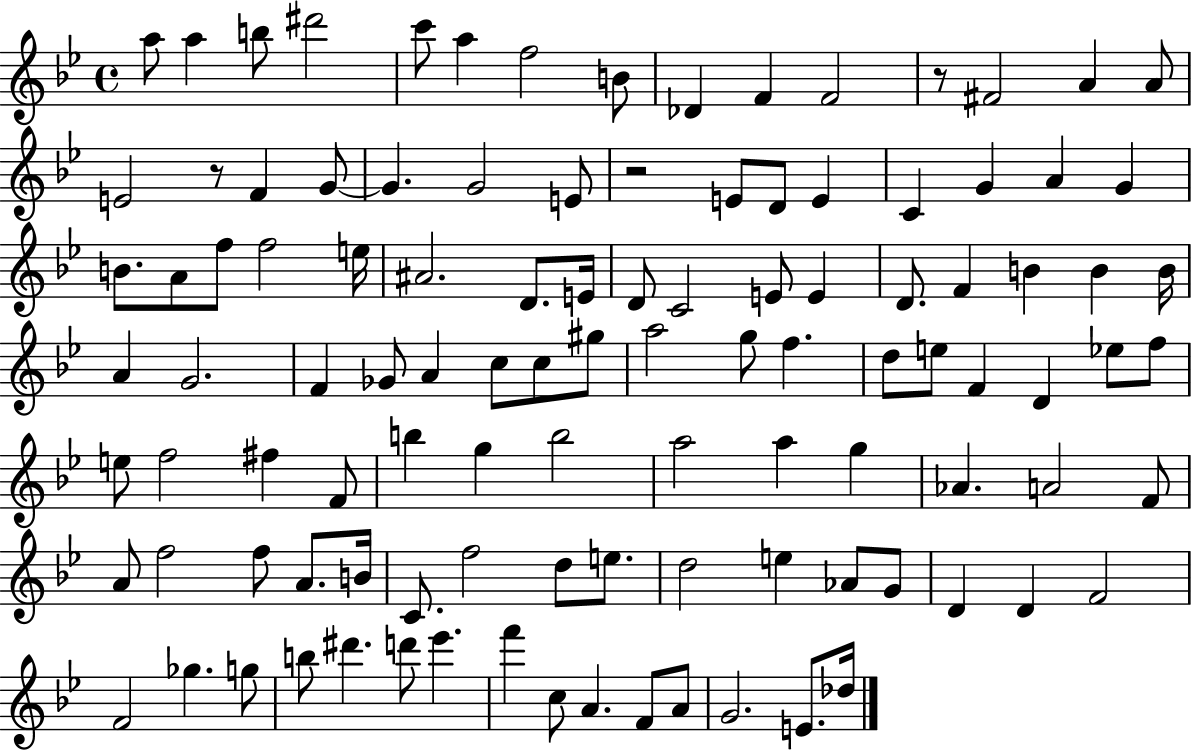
A5/e A5/q B5/e D#6/h C6/e A5/q F5/h B4/e Db4/q F4/q F4/h R/e F#4/h A4/q A4/e E4/h R/e F4/q G4/e G4/q. G4/h E4/e R/h E4/e D4/e E4/q C4/q G4/q A4/q G4/q B4/e. A4/e F5/e F5/h E5/s A#4/h. D4/e. E4/s D4/e C4/h E4/e E4/q D4/e. F4/q B4/q B4/q B4/s A4/q G4/h. F4/q Gb4/e A4/q C5/e C5/e G#5/e A5/h G5/e F5/q. D5/e E5/e F4/q D4/q Eb5/e F5/e E5/e F5/h F#5/q F4/e B5/q G5/q B5/h A5/h A5/q G5/q Ab4/q. A4/h F4/e A4/e F5/h F5/e A4/e. B4/s C4/e. F5/h D5/e E5/e. D5/h E5/q Ab4/e G4/e D4/q D4/q F4/h F4/h Gb5/q. G5/e B5/e D#6/q. D6/e Eb6/q. F6/q C5/e A4/q. F4/e A4/e G4/h. E4/e. Db5/s